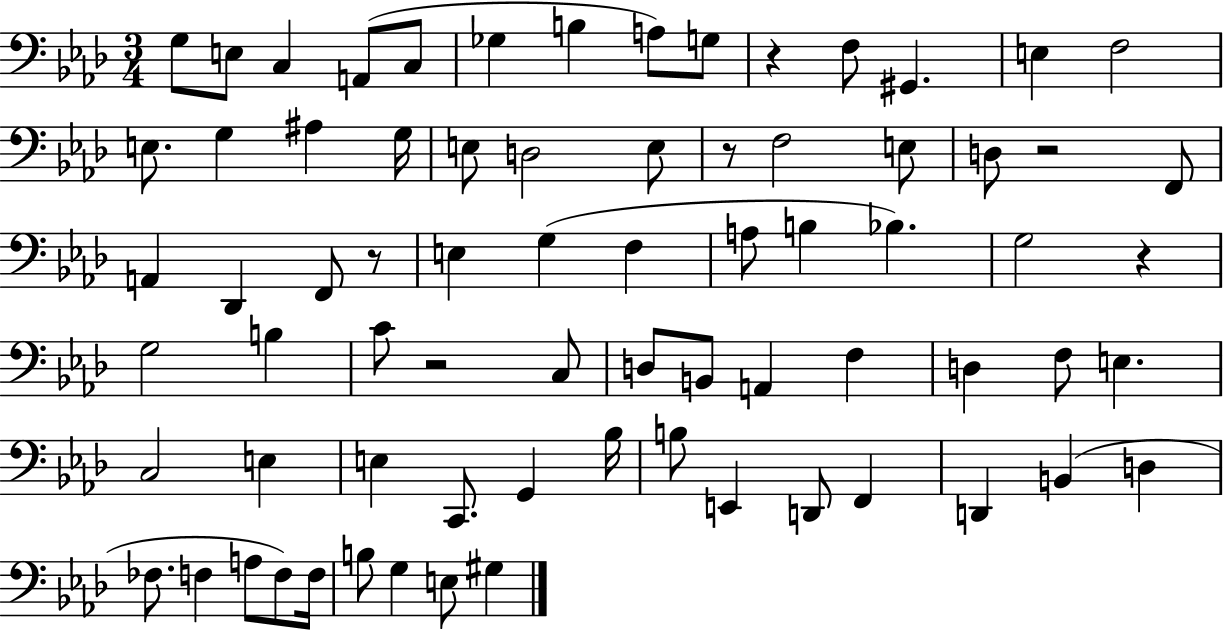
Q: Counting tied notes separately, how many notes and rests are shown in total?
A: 73